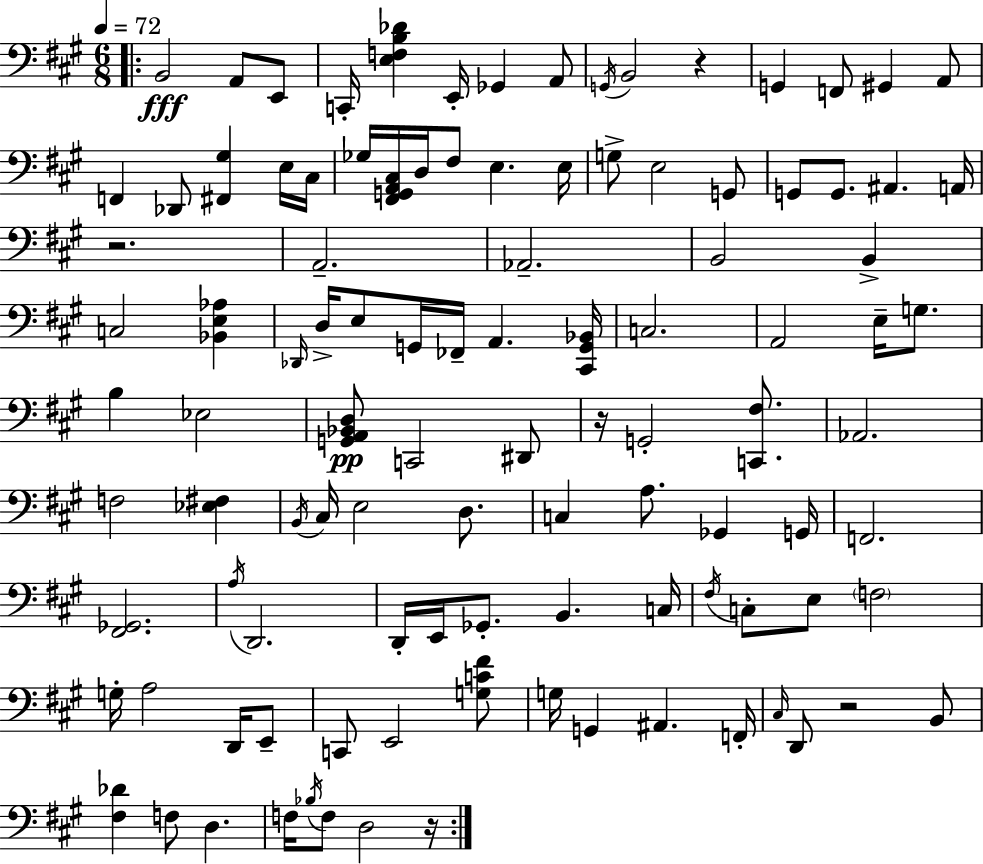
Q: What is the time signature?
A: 6/8